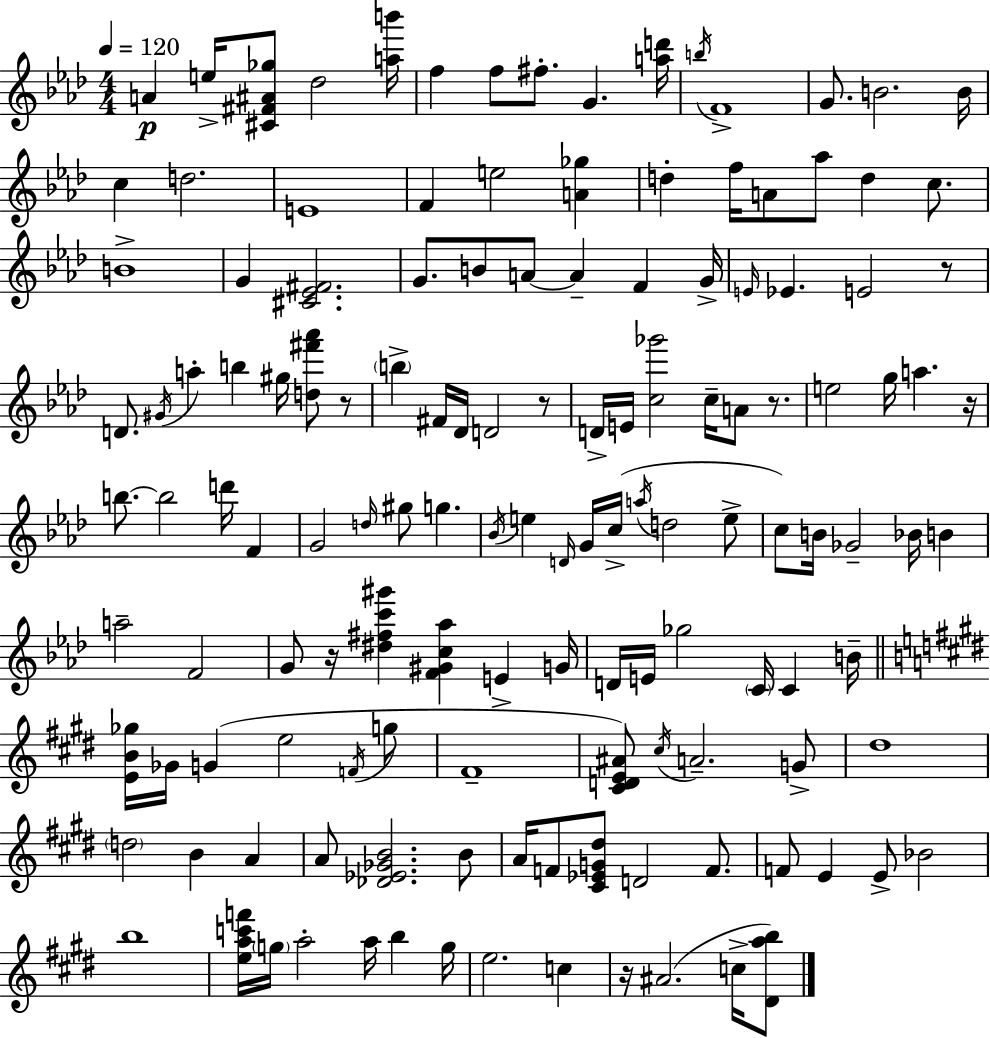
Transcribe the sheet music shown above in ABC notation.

X:1
T:
M:4/4
L:1/8
Q:1/4=120
K:Ab
!p!=A2 !accent!=e/2 [^C^F^A_g] d4 [=a=b']/2 | f2 f .^f3/2 G3 [=a=d']/2 | {/=b/2} !accent!F8 | G3/2 =B6 =B/2 |
c2 =d6 | =E8 | F2 =e4 [=A_g]2 | .=d2 f/2 =A _a =d2 c3/2 |
!accent!=B8 | G2 [^CE^F]6 | G3/2 =B =A- !tenuto!=A2 F2 !accent!G/2 | {=E/2} _E3 =E4 z |
=D3/2 {/^G/2} .=a2 =b2 ^g/2 [=d^f'_a'] z | !accent!=b2 ^F/2 D/2 =D4 z | !accent!=D/2 =E/2 [c_g']4 !tenuto!c/2 =A z3/2 | =e4 g/2 =a3 z/2 |
=b3/2- =b4 =d'/2 F2 | G4 {=d/2} ^g =g3 | {/B/2} =e2 {=D/2} G/2 (!accent!c/2 {/=a/2} =d4 !accent!=e | c) =B/2 !tenuto!_G4 _B/2 =B2 |
!tenuto!=a4 F4 | G z/2 [^d^fc'^g']2 [=F^Gca]2 !accent!=E2 =G/2 | =D/2 =E/2 _g4 C/2 C2 !tenuto!=B/2 ||
K:E
[EB_g]/2 _G/2 (=G2 e4 {/=F/2} =g | !tenuto!F8 | [C=DE^A]) {/c/2} !tenuto!=A6 !accent!=G | d8 |
=d4 B2 A2 | A [_D_E_GB]6 B | A/2 =F [C_E=Gd] =D4 =F3/2 | =F E2 !accent!E _B4 |
b8 | [ea=c'=f']/2 =g/2 .a4 a/2 b2 =g/2 | e6 =c2 | z/2 (^A6 !accent!=c/2 [D=ab]) |]